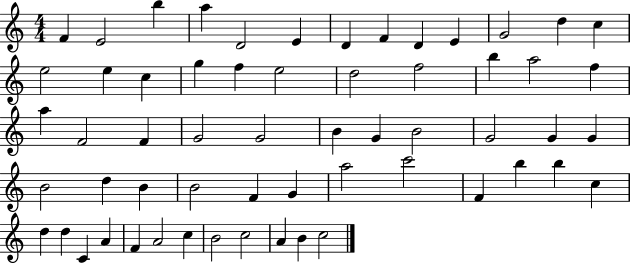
X:1
T:
M:4/4
L:1/8
K:C
F2 E4 b2 | a2 D4 E2 | D2 F2 D2 E2 | G4 d2 c2 |
e4 e2 c2 | g2 f2 e4 | d4 f4 | b2 a4 f2 |
a2 F4 F2 | G4 G4 | B2 G2 B4 | G4 G2 G2 |
B4 d2 B2 | B4 F2 G2 | a4 c'4 | F2 b2 b2 c2 |
d2 d2 C2 A2 | F2 A4 c2 | B4 c4 | A2 B2 c4 |]